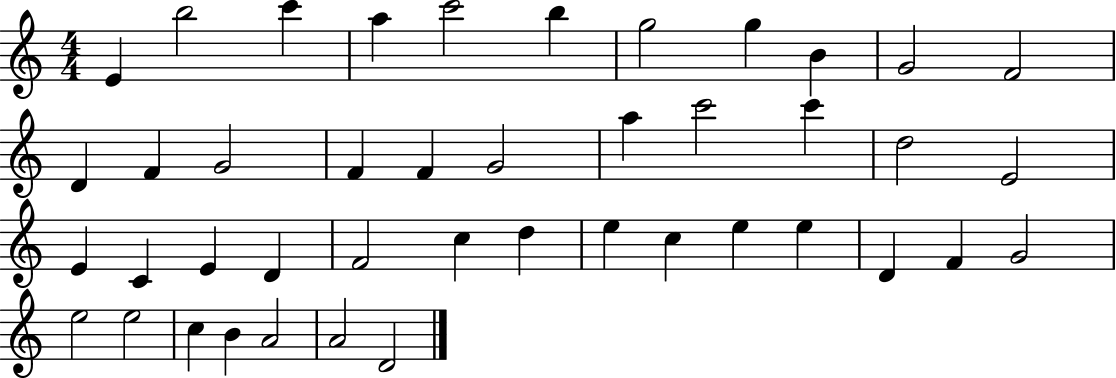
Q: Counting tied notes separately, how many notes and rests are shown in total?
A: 43